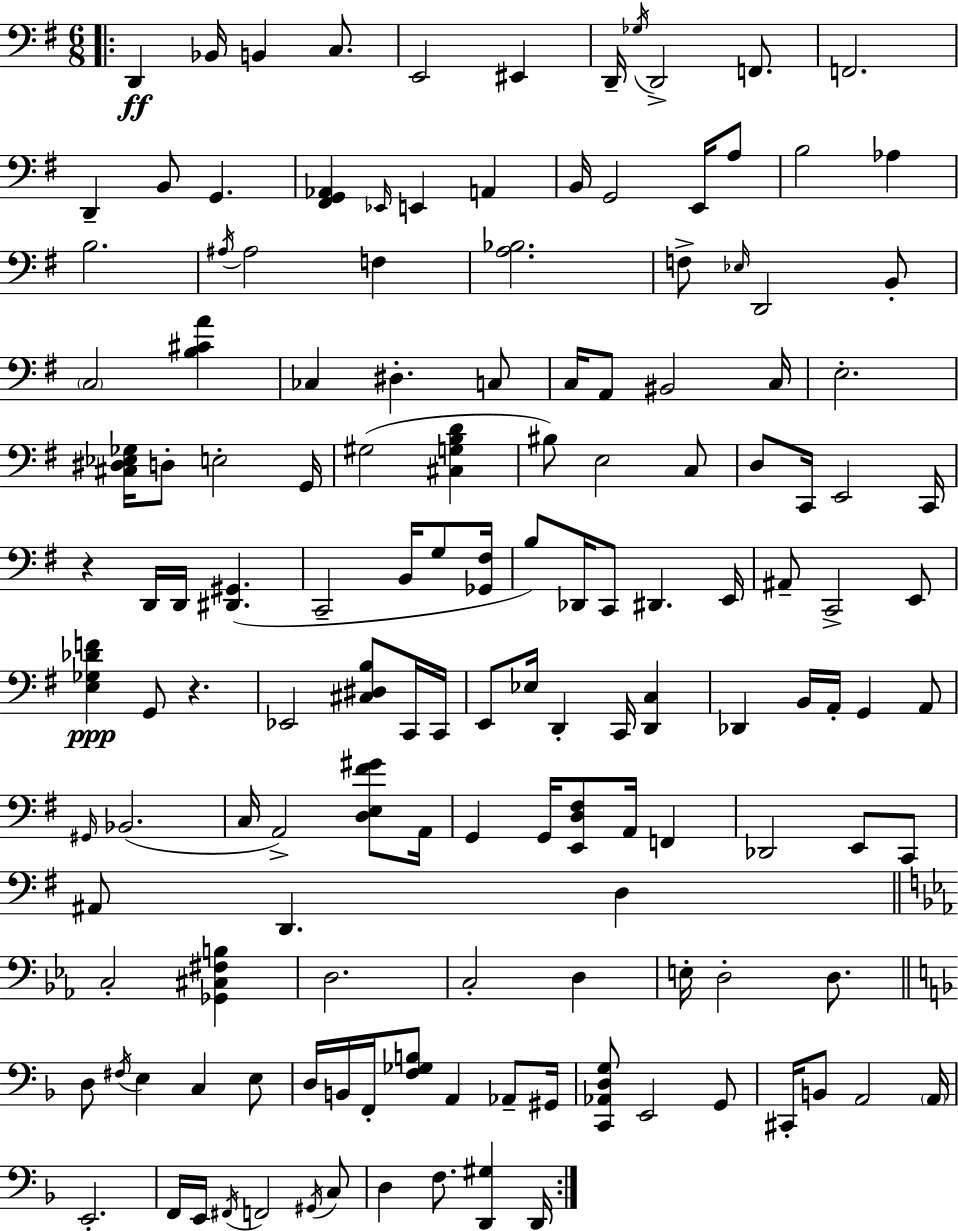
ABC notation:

X:1
T:
M:6/8
L:1/8
K:Em clef=bass
|: !ff!D,,2 _B,,/2 =B,,2 C,3/2 | E,,4 ^E,,2 | !tenuto!D,,/2 {/_G,/2} !accent!D,,4 =F,,3/2 | =F,,6 |
!tenuto!D,,2 B,, G,,3 | [F,,G,,_A,,]2 {_E,,/2} =E,,2 =A,,2 | B,,/2 G,,4 E,,/2 A, | B,4 _A,2 |
B,6 | {/^A,/2} ^A,4 =F,2 | [A,_B,]6 | !accent!=F, {_E,/2} D,,4 .B,, |
C,4 [B,^CA]2 | _C,2 .^D,3 =C, | C,/2 A,, ^B,,4 C,/2 | .E,6 |
[^C,^D,_E,_G,]/2 .=D, .=E,4 =G,,/2 | (^G,4 [^C,=G,B,D]2 | ^B,) E,4 C, | D, C,,/2 E,,4 C,,/2 |
z2 D,,/2 D,,/2 ([^D,,^G,,]3 | !tenuto!C,,4 B,,/2 G, [_G,,F,]/2 | B,) _D,,/2 C,, ^D,,3 E,,/2 | !tenuto!^A,, !accent!C,,4 E,, |
!ppp![E,_G,_D=F]2 =G,, z3 | _E,,4 [^C,^D,B,] =C,,/2 =C,,/2 | E,, _E,/2 .D,,2 C,,/2 [D,,C,]2 | _D,,2 B,,/2 .A,,/2 G,,2 A,, |
{^G,,/2} (_B,,6 | C,/2 !accent!A,,4) [D,E,F^G] A,,/2 | G,,2 G,,/2 [E,,D,F,] A,,/2 =F,,2 | _D,,4 E,, C,, |
^A,, D,,3 D,2 ||
K:Eb clef=bass
.C,4 [_G,,^C,^F,=B,]2 | D,6 | .C,4 D,2 | .=E,/2 .D,4 D,3/2 ||
K:Dm clef=bass
D, {/^F,/2} E,2 C,2 E, | D,/2 =B,,/2 .F,,/2 [F,_G,=B,] A,,2 !tenuto!_A,, ^G,,/2 | [C,,_A,,D,G,] E,,4 G,, | .^C,,/2 =B,, A,,4 A,,/2 |
.E,,6 | F,,/2 E,,/2 {/^F,,/2} =F,,4 {/^G,,/2} C, | D,2 F,3/2 [D,,^G,]2 D,,/2 :|